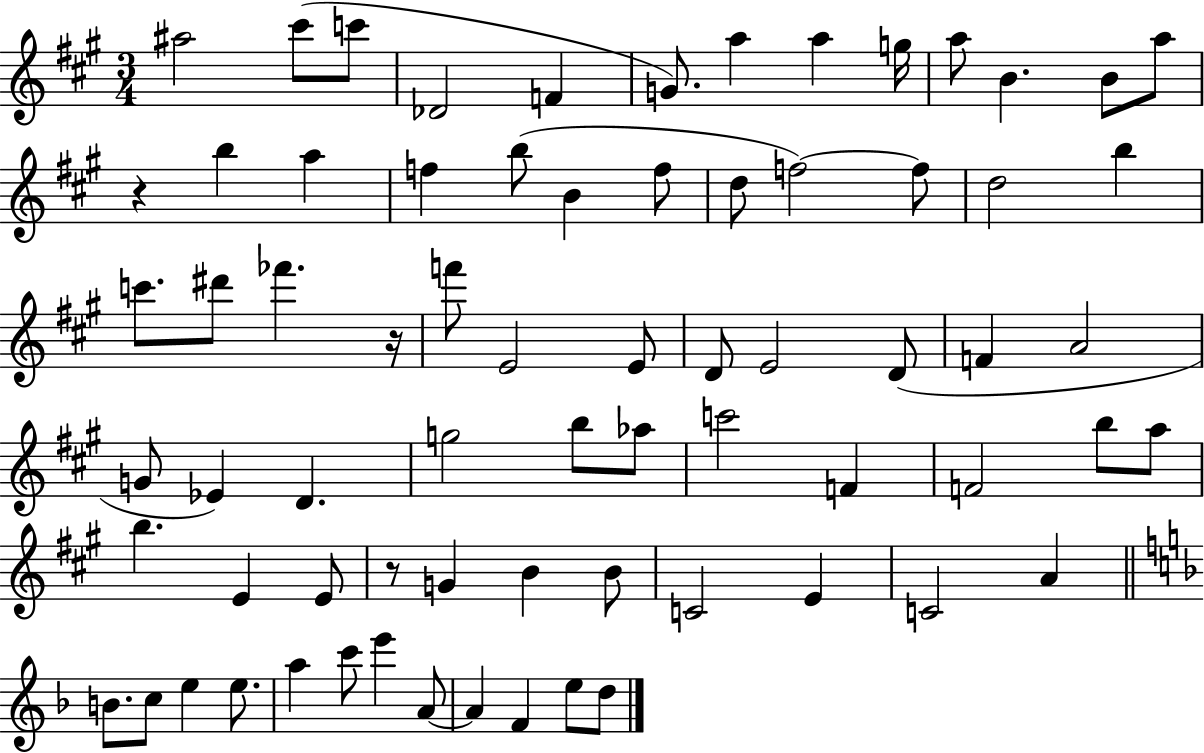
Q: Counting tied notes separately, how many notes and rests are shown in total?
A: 71